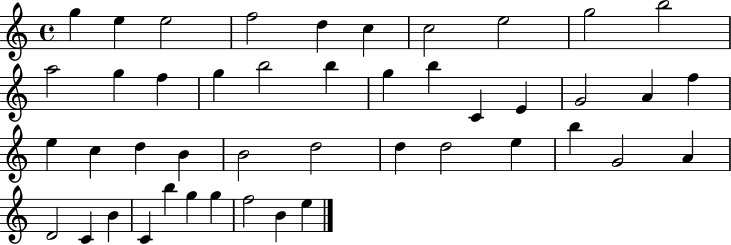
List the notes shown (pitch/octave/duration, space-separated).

G5/q E5/q E5/h F5/h D5/q C5/q C5/h E5/h G5/h B5/h A5/h G5/q F5/q G5/q B5/h B5/q G5/q B5/q C4/q E4/q G4/h A4/q F5/q E5/q C5/q D5/q B4/q B4/h D5/h D5/q D5/h E5/q B5/q G4/h A4/q D4/h C4/q B4/q C4/q B5/q G5/q G5/q F5/h B4/q E5/q